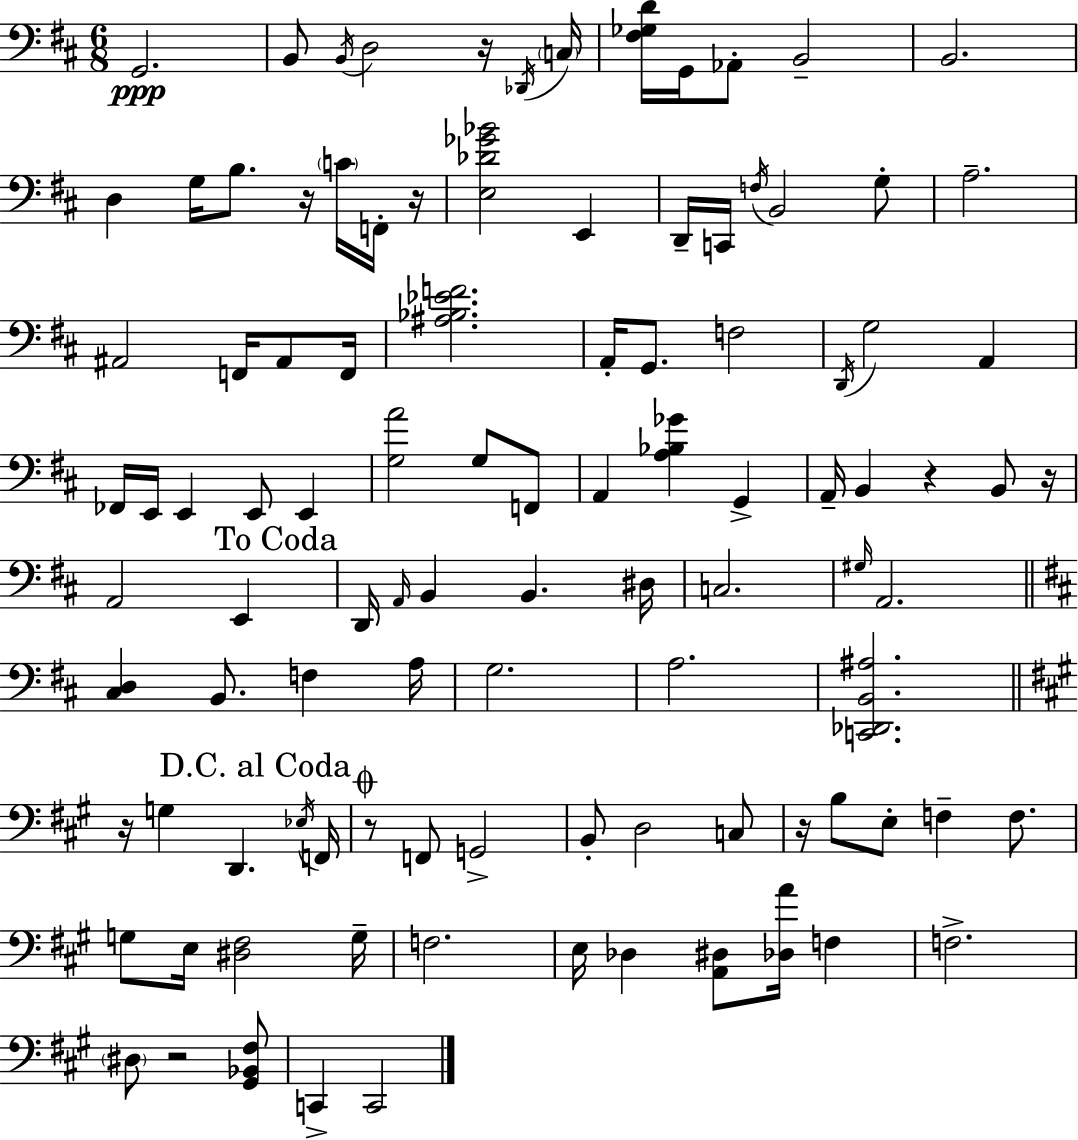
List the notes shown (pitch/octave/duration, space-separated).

G2/h. B2/e {B2/s} D3/h R/s {Db2/s} C3/s [F#3,Gb3,D4]/s G2/s Ab2/e B2/h B2/h. D3/q G3/s B3/e. R/s C4/s F2/s R/s [E3,Db4,Gb4,Bb4]/h E2/q D2/s C2/s {F3/s} B2/h G3/e A3/h. A#2/h F2/s A#2/e F2/s [A#3,Bb3,Eb4,F4]/h. A2/s G2/e. F3/h {D2/s} G3/h A2/q Fb2/s E2/s E2/q E2/e E2/q [G3,A4]/h G3/e F2/e A2/q [A3,Bb3,Gb4]/q G2/q A2/s B2/q R/q B2/e R/s A2/h E2/q D2/s {A2/s} B2/q B2/q. D#3/s C3/h. {G#3/s} A2/h. [C#3,D3]/q B2/e. F3/q A3/s G3/h. A3/h. [C2,Db2,B2,A#3]/h. R/s G3/q D2/q. {Eb3/s} F2/s R/e F2/e G2/h B2/e D3/h C3/e R/s B3/e E3/e F3/q F3/e. G3/e E3/s [D#3,F#3]/h G3/s F3/h. E3/s Db3/q [A2,D#3]/e [Db3,A4]/s F3/q F3/h. D#3/e R/h [G#2,Bb2,F#3]/e C2/q C2/h